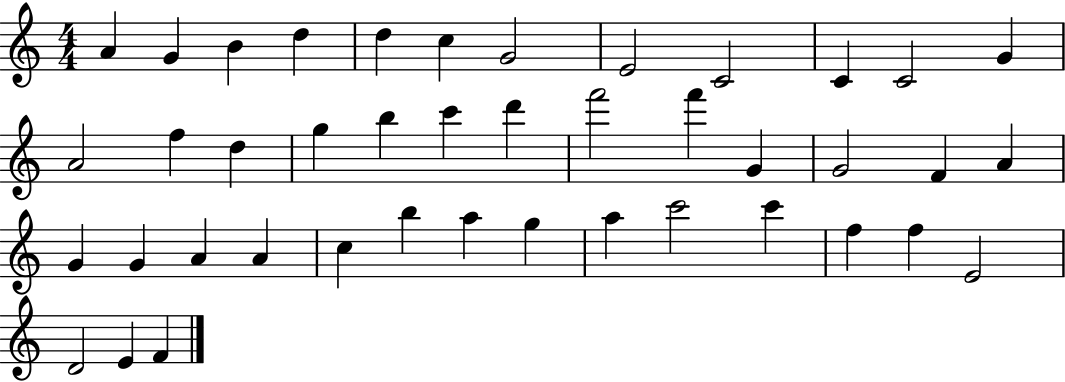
{
  \clef treble
  \numericTimeSignature
  \time 4/4
  \key c \major
  a'4 g'4 b'4 d''4 | d''4 c''4 g'2 | e'2 c'2 | c'4 c'2 g'4 | \break a'2 f''4 d''4 | g''4 b''4 c'''4 d'''4 | f'''2 f'''4 g'4 | g'2 f'4 a'4 | \break g'4 g'4 a'4 a'4 | c''4 b''4 a''4 g''4 | a''4 c'''2 c'''4 | f''4 f''4 e'2 | \break d'2 e'4 f'4 | \bar "|."
}